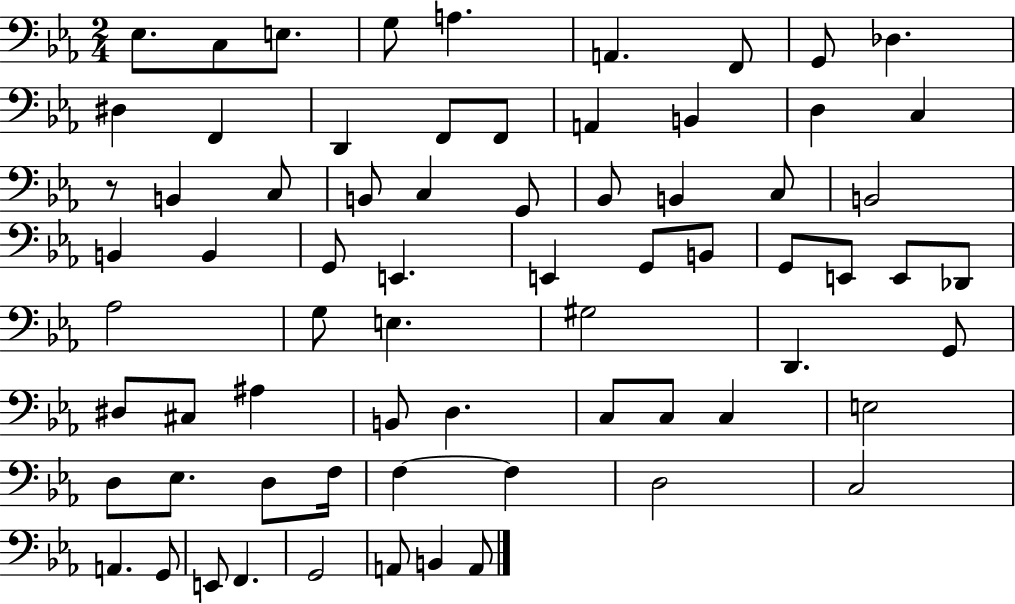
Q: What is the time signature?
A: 2/4